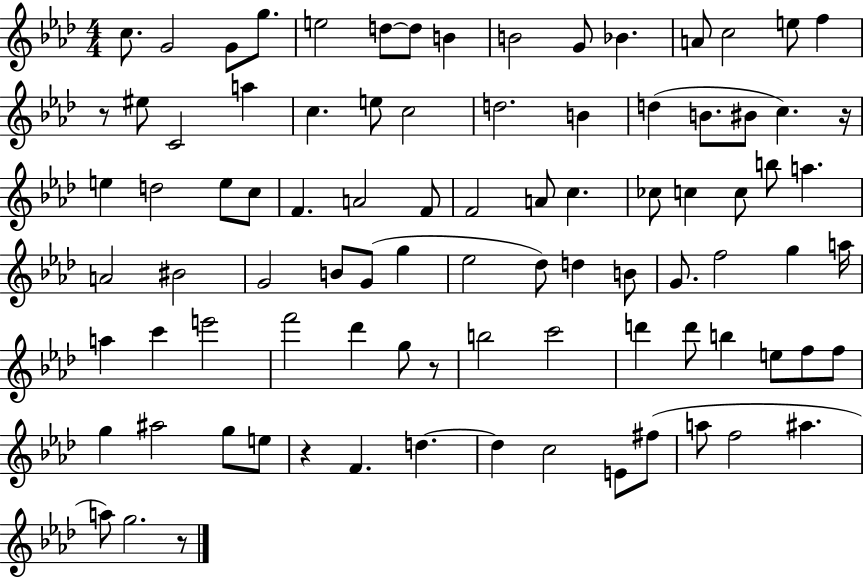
X:1
T:
M:4/4
L:1/8
K:Ab
c3/2 G4 G g3/2 | =e4 =d- =d =B2 | =B4 G _B3 | =A c4 =e f2 |
z ^e C4 =a2 | c3 =e c4 | =d6 =B2 | (=d2 =B3/2 ^B c3) z/2 |
=e2 =d4 =e c | F3 =A4 F | F4 =A c3 | _c =c2 =c =b =a3 |
=A4 ^B4 | G4 =B (G g2 | e4 d) =d2 =B | G3/2 f4 g2 =a/2 |
=a2 c'2 =e'4 | f'4 d'2 g z | =b4 c'4 | =d'2 =d' =b2 =e f f |
g2 ^a4 g =e | z2 F3 =d3- | =d2 c4 =E (^f | =a f4 ^a3 |
=a) g6 z |]